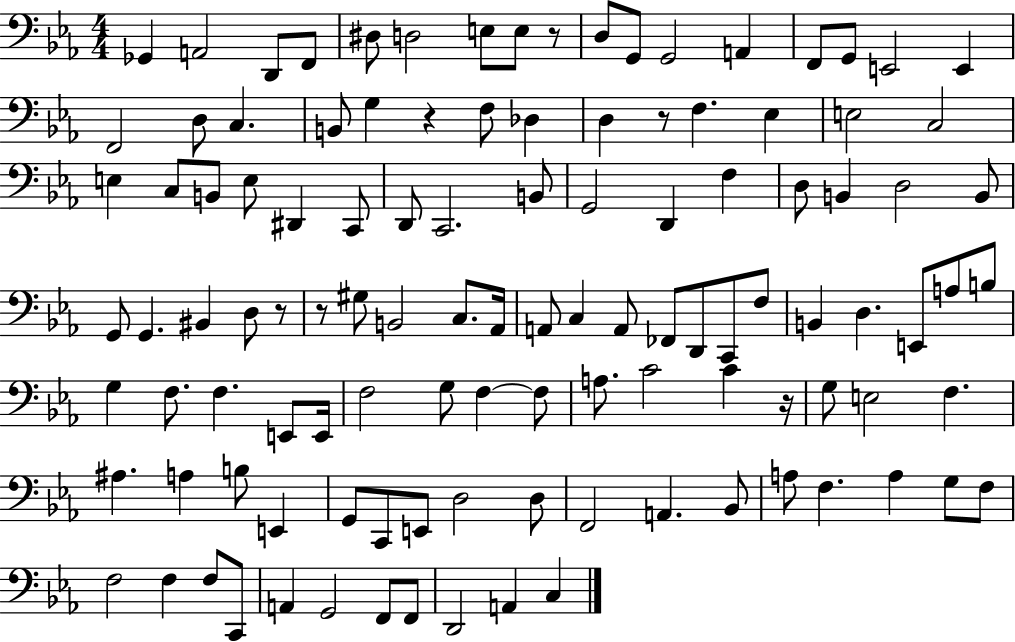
{
  \clef bass
  \numericTimeSignature
  \time 4/4
  \key ees \major
  ges,4 a,2 d,8 f,8 | dis8 d2 e8 e8 r8 | d8 g,8 g,2 a,4 | f,8 g,8 e,2 e,4 | \break f,2 d8 c4. | b,8 g4 r4 f8 des4 | d4 r8 f4. ees4 | e2 c2 | \break e4 c8 b,8 e8 dis,4 c,8 | d,8 c,2. b,8 | g,2 d,4 f4 | d8 b,4 d2 b,8 | \break g,8 g,4. bis,4 d8 r8 | r8 gis8 b,2 c8. aes,16 | a,8 c4 a,8 fes,8 d,8 c,8 f8 | b,4 d4. e,8 a8 b8 | \break g4 f8. f4. e,8 e,16 | f2 g8 f4~ f8 | a8. c'2 c'4 r16 | g8 e2 f4. | \break ais4. a4 b8 e,4 | g,8 c,8 e,8 d2 d8 | f,2 a,4. bes,8 | a8 f4. a4 g8 f8 | \break f2 f4 f8 c,8 | a,4 g,2 f,8 f,8 | d,2 a,4 c4 | \bar "|."
}